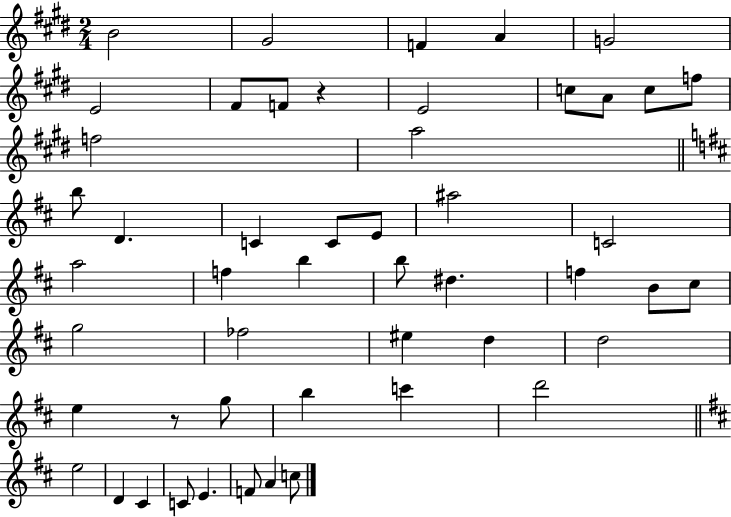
B4/h G#4/h F4/q A4/q G4/h E4/h F#4/e F4/e R/q E4/h C5/e A4/e C5/e F5/e F5/h A5/h B5/e D4/q. C4/q C4/e E4/e A#5/h C4/h A5/h F5/q B5/q B5/e D#5/q. F5/q B4/e C#5/e G5/h Fb5/h E#5/q D5/q D5/h E5/q R/e G5/e B5/q C6/q D6/h E5/h D4/q C#4/q C4/e E4/q. F4/e A4/q C5/e